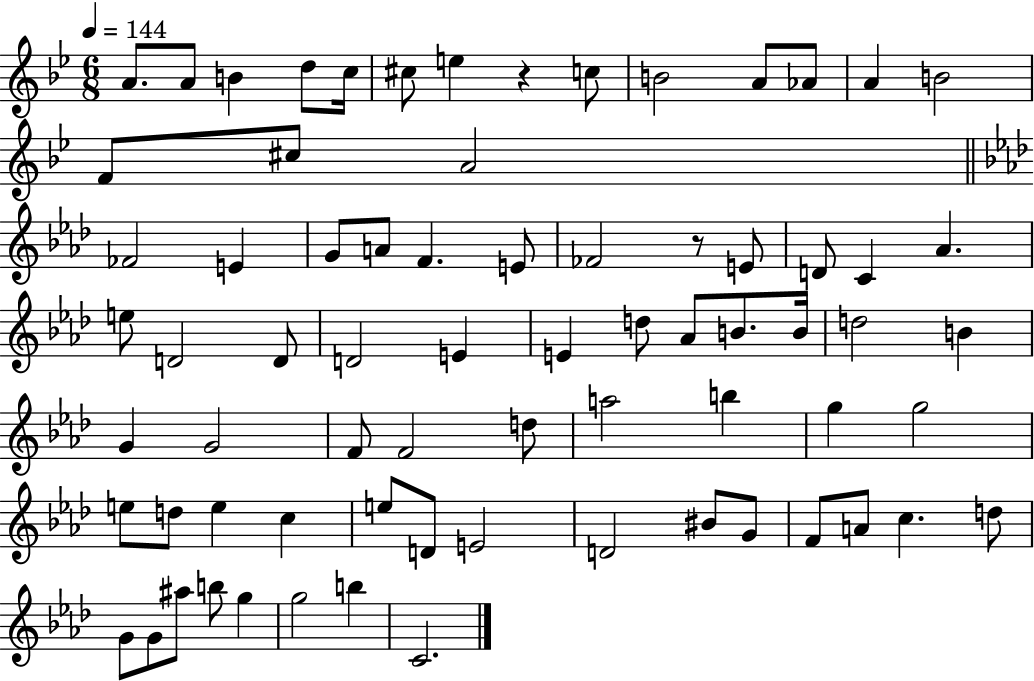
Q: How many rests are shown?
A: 2